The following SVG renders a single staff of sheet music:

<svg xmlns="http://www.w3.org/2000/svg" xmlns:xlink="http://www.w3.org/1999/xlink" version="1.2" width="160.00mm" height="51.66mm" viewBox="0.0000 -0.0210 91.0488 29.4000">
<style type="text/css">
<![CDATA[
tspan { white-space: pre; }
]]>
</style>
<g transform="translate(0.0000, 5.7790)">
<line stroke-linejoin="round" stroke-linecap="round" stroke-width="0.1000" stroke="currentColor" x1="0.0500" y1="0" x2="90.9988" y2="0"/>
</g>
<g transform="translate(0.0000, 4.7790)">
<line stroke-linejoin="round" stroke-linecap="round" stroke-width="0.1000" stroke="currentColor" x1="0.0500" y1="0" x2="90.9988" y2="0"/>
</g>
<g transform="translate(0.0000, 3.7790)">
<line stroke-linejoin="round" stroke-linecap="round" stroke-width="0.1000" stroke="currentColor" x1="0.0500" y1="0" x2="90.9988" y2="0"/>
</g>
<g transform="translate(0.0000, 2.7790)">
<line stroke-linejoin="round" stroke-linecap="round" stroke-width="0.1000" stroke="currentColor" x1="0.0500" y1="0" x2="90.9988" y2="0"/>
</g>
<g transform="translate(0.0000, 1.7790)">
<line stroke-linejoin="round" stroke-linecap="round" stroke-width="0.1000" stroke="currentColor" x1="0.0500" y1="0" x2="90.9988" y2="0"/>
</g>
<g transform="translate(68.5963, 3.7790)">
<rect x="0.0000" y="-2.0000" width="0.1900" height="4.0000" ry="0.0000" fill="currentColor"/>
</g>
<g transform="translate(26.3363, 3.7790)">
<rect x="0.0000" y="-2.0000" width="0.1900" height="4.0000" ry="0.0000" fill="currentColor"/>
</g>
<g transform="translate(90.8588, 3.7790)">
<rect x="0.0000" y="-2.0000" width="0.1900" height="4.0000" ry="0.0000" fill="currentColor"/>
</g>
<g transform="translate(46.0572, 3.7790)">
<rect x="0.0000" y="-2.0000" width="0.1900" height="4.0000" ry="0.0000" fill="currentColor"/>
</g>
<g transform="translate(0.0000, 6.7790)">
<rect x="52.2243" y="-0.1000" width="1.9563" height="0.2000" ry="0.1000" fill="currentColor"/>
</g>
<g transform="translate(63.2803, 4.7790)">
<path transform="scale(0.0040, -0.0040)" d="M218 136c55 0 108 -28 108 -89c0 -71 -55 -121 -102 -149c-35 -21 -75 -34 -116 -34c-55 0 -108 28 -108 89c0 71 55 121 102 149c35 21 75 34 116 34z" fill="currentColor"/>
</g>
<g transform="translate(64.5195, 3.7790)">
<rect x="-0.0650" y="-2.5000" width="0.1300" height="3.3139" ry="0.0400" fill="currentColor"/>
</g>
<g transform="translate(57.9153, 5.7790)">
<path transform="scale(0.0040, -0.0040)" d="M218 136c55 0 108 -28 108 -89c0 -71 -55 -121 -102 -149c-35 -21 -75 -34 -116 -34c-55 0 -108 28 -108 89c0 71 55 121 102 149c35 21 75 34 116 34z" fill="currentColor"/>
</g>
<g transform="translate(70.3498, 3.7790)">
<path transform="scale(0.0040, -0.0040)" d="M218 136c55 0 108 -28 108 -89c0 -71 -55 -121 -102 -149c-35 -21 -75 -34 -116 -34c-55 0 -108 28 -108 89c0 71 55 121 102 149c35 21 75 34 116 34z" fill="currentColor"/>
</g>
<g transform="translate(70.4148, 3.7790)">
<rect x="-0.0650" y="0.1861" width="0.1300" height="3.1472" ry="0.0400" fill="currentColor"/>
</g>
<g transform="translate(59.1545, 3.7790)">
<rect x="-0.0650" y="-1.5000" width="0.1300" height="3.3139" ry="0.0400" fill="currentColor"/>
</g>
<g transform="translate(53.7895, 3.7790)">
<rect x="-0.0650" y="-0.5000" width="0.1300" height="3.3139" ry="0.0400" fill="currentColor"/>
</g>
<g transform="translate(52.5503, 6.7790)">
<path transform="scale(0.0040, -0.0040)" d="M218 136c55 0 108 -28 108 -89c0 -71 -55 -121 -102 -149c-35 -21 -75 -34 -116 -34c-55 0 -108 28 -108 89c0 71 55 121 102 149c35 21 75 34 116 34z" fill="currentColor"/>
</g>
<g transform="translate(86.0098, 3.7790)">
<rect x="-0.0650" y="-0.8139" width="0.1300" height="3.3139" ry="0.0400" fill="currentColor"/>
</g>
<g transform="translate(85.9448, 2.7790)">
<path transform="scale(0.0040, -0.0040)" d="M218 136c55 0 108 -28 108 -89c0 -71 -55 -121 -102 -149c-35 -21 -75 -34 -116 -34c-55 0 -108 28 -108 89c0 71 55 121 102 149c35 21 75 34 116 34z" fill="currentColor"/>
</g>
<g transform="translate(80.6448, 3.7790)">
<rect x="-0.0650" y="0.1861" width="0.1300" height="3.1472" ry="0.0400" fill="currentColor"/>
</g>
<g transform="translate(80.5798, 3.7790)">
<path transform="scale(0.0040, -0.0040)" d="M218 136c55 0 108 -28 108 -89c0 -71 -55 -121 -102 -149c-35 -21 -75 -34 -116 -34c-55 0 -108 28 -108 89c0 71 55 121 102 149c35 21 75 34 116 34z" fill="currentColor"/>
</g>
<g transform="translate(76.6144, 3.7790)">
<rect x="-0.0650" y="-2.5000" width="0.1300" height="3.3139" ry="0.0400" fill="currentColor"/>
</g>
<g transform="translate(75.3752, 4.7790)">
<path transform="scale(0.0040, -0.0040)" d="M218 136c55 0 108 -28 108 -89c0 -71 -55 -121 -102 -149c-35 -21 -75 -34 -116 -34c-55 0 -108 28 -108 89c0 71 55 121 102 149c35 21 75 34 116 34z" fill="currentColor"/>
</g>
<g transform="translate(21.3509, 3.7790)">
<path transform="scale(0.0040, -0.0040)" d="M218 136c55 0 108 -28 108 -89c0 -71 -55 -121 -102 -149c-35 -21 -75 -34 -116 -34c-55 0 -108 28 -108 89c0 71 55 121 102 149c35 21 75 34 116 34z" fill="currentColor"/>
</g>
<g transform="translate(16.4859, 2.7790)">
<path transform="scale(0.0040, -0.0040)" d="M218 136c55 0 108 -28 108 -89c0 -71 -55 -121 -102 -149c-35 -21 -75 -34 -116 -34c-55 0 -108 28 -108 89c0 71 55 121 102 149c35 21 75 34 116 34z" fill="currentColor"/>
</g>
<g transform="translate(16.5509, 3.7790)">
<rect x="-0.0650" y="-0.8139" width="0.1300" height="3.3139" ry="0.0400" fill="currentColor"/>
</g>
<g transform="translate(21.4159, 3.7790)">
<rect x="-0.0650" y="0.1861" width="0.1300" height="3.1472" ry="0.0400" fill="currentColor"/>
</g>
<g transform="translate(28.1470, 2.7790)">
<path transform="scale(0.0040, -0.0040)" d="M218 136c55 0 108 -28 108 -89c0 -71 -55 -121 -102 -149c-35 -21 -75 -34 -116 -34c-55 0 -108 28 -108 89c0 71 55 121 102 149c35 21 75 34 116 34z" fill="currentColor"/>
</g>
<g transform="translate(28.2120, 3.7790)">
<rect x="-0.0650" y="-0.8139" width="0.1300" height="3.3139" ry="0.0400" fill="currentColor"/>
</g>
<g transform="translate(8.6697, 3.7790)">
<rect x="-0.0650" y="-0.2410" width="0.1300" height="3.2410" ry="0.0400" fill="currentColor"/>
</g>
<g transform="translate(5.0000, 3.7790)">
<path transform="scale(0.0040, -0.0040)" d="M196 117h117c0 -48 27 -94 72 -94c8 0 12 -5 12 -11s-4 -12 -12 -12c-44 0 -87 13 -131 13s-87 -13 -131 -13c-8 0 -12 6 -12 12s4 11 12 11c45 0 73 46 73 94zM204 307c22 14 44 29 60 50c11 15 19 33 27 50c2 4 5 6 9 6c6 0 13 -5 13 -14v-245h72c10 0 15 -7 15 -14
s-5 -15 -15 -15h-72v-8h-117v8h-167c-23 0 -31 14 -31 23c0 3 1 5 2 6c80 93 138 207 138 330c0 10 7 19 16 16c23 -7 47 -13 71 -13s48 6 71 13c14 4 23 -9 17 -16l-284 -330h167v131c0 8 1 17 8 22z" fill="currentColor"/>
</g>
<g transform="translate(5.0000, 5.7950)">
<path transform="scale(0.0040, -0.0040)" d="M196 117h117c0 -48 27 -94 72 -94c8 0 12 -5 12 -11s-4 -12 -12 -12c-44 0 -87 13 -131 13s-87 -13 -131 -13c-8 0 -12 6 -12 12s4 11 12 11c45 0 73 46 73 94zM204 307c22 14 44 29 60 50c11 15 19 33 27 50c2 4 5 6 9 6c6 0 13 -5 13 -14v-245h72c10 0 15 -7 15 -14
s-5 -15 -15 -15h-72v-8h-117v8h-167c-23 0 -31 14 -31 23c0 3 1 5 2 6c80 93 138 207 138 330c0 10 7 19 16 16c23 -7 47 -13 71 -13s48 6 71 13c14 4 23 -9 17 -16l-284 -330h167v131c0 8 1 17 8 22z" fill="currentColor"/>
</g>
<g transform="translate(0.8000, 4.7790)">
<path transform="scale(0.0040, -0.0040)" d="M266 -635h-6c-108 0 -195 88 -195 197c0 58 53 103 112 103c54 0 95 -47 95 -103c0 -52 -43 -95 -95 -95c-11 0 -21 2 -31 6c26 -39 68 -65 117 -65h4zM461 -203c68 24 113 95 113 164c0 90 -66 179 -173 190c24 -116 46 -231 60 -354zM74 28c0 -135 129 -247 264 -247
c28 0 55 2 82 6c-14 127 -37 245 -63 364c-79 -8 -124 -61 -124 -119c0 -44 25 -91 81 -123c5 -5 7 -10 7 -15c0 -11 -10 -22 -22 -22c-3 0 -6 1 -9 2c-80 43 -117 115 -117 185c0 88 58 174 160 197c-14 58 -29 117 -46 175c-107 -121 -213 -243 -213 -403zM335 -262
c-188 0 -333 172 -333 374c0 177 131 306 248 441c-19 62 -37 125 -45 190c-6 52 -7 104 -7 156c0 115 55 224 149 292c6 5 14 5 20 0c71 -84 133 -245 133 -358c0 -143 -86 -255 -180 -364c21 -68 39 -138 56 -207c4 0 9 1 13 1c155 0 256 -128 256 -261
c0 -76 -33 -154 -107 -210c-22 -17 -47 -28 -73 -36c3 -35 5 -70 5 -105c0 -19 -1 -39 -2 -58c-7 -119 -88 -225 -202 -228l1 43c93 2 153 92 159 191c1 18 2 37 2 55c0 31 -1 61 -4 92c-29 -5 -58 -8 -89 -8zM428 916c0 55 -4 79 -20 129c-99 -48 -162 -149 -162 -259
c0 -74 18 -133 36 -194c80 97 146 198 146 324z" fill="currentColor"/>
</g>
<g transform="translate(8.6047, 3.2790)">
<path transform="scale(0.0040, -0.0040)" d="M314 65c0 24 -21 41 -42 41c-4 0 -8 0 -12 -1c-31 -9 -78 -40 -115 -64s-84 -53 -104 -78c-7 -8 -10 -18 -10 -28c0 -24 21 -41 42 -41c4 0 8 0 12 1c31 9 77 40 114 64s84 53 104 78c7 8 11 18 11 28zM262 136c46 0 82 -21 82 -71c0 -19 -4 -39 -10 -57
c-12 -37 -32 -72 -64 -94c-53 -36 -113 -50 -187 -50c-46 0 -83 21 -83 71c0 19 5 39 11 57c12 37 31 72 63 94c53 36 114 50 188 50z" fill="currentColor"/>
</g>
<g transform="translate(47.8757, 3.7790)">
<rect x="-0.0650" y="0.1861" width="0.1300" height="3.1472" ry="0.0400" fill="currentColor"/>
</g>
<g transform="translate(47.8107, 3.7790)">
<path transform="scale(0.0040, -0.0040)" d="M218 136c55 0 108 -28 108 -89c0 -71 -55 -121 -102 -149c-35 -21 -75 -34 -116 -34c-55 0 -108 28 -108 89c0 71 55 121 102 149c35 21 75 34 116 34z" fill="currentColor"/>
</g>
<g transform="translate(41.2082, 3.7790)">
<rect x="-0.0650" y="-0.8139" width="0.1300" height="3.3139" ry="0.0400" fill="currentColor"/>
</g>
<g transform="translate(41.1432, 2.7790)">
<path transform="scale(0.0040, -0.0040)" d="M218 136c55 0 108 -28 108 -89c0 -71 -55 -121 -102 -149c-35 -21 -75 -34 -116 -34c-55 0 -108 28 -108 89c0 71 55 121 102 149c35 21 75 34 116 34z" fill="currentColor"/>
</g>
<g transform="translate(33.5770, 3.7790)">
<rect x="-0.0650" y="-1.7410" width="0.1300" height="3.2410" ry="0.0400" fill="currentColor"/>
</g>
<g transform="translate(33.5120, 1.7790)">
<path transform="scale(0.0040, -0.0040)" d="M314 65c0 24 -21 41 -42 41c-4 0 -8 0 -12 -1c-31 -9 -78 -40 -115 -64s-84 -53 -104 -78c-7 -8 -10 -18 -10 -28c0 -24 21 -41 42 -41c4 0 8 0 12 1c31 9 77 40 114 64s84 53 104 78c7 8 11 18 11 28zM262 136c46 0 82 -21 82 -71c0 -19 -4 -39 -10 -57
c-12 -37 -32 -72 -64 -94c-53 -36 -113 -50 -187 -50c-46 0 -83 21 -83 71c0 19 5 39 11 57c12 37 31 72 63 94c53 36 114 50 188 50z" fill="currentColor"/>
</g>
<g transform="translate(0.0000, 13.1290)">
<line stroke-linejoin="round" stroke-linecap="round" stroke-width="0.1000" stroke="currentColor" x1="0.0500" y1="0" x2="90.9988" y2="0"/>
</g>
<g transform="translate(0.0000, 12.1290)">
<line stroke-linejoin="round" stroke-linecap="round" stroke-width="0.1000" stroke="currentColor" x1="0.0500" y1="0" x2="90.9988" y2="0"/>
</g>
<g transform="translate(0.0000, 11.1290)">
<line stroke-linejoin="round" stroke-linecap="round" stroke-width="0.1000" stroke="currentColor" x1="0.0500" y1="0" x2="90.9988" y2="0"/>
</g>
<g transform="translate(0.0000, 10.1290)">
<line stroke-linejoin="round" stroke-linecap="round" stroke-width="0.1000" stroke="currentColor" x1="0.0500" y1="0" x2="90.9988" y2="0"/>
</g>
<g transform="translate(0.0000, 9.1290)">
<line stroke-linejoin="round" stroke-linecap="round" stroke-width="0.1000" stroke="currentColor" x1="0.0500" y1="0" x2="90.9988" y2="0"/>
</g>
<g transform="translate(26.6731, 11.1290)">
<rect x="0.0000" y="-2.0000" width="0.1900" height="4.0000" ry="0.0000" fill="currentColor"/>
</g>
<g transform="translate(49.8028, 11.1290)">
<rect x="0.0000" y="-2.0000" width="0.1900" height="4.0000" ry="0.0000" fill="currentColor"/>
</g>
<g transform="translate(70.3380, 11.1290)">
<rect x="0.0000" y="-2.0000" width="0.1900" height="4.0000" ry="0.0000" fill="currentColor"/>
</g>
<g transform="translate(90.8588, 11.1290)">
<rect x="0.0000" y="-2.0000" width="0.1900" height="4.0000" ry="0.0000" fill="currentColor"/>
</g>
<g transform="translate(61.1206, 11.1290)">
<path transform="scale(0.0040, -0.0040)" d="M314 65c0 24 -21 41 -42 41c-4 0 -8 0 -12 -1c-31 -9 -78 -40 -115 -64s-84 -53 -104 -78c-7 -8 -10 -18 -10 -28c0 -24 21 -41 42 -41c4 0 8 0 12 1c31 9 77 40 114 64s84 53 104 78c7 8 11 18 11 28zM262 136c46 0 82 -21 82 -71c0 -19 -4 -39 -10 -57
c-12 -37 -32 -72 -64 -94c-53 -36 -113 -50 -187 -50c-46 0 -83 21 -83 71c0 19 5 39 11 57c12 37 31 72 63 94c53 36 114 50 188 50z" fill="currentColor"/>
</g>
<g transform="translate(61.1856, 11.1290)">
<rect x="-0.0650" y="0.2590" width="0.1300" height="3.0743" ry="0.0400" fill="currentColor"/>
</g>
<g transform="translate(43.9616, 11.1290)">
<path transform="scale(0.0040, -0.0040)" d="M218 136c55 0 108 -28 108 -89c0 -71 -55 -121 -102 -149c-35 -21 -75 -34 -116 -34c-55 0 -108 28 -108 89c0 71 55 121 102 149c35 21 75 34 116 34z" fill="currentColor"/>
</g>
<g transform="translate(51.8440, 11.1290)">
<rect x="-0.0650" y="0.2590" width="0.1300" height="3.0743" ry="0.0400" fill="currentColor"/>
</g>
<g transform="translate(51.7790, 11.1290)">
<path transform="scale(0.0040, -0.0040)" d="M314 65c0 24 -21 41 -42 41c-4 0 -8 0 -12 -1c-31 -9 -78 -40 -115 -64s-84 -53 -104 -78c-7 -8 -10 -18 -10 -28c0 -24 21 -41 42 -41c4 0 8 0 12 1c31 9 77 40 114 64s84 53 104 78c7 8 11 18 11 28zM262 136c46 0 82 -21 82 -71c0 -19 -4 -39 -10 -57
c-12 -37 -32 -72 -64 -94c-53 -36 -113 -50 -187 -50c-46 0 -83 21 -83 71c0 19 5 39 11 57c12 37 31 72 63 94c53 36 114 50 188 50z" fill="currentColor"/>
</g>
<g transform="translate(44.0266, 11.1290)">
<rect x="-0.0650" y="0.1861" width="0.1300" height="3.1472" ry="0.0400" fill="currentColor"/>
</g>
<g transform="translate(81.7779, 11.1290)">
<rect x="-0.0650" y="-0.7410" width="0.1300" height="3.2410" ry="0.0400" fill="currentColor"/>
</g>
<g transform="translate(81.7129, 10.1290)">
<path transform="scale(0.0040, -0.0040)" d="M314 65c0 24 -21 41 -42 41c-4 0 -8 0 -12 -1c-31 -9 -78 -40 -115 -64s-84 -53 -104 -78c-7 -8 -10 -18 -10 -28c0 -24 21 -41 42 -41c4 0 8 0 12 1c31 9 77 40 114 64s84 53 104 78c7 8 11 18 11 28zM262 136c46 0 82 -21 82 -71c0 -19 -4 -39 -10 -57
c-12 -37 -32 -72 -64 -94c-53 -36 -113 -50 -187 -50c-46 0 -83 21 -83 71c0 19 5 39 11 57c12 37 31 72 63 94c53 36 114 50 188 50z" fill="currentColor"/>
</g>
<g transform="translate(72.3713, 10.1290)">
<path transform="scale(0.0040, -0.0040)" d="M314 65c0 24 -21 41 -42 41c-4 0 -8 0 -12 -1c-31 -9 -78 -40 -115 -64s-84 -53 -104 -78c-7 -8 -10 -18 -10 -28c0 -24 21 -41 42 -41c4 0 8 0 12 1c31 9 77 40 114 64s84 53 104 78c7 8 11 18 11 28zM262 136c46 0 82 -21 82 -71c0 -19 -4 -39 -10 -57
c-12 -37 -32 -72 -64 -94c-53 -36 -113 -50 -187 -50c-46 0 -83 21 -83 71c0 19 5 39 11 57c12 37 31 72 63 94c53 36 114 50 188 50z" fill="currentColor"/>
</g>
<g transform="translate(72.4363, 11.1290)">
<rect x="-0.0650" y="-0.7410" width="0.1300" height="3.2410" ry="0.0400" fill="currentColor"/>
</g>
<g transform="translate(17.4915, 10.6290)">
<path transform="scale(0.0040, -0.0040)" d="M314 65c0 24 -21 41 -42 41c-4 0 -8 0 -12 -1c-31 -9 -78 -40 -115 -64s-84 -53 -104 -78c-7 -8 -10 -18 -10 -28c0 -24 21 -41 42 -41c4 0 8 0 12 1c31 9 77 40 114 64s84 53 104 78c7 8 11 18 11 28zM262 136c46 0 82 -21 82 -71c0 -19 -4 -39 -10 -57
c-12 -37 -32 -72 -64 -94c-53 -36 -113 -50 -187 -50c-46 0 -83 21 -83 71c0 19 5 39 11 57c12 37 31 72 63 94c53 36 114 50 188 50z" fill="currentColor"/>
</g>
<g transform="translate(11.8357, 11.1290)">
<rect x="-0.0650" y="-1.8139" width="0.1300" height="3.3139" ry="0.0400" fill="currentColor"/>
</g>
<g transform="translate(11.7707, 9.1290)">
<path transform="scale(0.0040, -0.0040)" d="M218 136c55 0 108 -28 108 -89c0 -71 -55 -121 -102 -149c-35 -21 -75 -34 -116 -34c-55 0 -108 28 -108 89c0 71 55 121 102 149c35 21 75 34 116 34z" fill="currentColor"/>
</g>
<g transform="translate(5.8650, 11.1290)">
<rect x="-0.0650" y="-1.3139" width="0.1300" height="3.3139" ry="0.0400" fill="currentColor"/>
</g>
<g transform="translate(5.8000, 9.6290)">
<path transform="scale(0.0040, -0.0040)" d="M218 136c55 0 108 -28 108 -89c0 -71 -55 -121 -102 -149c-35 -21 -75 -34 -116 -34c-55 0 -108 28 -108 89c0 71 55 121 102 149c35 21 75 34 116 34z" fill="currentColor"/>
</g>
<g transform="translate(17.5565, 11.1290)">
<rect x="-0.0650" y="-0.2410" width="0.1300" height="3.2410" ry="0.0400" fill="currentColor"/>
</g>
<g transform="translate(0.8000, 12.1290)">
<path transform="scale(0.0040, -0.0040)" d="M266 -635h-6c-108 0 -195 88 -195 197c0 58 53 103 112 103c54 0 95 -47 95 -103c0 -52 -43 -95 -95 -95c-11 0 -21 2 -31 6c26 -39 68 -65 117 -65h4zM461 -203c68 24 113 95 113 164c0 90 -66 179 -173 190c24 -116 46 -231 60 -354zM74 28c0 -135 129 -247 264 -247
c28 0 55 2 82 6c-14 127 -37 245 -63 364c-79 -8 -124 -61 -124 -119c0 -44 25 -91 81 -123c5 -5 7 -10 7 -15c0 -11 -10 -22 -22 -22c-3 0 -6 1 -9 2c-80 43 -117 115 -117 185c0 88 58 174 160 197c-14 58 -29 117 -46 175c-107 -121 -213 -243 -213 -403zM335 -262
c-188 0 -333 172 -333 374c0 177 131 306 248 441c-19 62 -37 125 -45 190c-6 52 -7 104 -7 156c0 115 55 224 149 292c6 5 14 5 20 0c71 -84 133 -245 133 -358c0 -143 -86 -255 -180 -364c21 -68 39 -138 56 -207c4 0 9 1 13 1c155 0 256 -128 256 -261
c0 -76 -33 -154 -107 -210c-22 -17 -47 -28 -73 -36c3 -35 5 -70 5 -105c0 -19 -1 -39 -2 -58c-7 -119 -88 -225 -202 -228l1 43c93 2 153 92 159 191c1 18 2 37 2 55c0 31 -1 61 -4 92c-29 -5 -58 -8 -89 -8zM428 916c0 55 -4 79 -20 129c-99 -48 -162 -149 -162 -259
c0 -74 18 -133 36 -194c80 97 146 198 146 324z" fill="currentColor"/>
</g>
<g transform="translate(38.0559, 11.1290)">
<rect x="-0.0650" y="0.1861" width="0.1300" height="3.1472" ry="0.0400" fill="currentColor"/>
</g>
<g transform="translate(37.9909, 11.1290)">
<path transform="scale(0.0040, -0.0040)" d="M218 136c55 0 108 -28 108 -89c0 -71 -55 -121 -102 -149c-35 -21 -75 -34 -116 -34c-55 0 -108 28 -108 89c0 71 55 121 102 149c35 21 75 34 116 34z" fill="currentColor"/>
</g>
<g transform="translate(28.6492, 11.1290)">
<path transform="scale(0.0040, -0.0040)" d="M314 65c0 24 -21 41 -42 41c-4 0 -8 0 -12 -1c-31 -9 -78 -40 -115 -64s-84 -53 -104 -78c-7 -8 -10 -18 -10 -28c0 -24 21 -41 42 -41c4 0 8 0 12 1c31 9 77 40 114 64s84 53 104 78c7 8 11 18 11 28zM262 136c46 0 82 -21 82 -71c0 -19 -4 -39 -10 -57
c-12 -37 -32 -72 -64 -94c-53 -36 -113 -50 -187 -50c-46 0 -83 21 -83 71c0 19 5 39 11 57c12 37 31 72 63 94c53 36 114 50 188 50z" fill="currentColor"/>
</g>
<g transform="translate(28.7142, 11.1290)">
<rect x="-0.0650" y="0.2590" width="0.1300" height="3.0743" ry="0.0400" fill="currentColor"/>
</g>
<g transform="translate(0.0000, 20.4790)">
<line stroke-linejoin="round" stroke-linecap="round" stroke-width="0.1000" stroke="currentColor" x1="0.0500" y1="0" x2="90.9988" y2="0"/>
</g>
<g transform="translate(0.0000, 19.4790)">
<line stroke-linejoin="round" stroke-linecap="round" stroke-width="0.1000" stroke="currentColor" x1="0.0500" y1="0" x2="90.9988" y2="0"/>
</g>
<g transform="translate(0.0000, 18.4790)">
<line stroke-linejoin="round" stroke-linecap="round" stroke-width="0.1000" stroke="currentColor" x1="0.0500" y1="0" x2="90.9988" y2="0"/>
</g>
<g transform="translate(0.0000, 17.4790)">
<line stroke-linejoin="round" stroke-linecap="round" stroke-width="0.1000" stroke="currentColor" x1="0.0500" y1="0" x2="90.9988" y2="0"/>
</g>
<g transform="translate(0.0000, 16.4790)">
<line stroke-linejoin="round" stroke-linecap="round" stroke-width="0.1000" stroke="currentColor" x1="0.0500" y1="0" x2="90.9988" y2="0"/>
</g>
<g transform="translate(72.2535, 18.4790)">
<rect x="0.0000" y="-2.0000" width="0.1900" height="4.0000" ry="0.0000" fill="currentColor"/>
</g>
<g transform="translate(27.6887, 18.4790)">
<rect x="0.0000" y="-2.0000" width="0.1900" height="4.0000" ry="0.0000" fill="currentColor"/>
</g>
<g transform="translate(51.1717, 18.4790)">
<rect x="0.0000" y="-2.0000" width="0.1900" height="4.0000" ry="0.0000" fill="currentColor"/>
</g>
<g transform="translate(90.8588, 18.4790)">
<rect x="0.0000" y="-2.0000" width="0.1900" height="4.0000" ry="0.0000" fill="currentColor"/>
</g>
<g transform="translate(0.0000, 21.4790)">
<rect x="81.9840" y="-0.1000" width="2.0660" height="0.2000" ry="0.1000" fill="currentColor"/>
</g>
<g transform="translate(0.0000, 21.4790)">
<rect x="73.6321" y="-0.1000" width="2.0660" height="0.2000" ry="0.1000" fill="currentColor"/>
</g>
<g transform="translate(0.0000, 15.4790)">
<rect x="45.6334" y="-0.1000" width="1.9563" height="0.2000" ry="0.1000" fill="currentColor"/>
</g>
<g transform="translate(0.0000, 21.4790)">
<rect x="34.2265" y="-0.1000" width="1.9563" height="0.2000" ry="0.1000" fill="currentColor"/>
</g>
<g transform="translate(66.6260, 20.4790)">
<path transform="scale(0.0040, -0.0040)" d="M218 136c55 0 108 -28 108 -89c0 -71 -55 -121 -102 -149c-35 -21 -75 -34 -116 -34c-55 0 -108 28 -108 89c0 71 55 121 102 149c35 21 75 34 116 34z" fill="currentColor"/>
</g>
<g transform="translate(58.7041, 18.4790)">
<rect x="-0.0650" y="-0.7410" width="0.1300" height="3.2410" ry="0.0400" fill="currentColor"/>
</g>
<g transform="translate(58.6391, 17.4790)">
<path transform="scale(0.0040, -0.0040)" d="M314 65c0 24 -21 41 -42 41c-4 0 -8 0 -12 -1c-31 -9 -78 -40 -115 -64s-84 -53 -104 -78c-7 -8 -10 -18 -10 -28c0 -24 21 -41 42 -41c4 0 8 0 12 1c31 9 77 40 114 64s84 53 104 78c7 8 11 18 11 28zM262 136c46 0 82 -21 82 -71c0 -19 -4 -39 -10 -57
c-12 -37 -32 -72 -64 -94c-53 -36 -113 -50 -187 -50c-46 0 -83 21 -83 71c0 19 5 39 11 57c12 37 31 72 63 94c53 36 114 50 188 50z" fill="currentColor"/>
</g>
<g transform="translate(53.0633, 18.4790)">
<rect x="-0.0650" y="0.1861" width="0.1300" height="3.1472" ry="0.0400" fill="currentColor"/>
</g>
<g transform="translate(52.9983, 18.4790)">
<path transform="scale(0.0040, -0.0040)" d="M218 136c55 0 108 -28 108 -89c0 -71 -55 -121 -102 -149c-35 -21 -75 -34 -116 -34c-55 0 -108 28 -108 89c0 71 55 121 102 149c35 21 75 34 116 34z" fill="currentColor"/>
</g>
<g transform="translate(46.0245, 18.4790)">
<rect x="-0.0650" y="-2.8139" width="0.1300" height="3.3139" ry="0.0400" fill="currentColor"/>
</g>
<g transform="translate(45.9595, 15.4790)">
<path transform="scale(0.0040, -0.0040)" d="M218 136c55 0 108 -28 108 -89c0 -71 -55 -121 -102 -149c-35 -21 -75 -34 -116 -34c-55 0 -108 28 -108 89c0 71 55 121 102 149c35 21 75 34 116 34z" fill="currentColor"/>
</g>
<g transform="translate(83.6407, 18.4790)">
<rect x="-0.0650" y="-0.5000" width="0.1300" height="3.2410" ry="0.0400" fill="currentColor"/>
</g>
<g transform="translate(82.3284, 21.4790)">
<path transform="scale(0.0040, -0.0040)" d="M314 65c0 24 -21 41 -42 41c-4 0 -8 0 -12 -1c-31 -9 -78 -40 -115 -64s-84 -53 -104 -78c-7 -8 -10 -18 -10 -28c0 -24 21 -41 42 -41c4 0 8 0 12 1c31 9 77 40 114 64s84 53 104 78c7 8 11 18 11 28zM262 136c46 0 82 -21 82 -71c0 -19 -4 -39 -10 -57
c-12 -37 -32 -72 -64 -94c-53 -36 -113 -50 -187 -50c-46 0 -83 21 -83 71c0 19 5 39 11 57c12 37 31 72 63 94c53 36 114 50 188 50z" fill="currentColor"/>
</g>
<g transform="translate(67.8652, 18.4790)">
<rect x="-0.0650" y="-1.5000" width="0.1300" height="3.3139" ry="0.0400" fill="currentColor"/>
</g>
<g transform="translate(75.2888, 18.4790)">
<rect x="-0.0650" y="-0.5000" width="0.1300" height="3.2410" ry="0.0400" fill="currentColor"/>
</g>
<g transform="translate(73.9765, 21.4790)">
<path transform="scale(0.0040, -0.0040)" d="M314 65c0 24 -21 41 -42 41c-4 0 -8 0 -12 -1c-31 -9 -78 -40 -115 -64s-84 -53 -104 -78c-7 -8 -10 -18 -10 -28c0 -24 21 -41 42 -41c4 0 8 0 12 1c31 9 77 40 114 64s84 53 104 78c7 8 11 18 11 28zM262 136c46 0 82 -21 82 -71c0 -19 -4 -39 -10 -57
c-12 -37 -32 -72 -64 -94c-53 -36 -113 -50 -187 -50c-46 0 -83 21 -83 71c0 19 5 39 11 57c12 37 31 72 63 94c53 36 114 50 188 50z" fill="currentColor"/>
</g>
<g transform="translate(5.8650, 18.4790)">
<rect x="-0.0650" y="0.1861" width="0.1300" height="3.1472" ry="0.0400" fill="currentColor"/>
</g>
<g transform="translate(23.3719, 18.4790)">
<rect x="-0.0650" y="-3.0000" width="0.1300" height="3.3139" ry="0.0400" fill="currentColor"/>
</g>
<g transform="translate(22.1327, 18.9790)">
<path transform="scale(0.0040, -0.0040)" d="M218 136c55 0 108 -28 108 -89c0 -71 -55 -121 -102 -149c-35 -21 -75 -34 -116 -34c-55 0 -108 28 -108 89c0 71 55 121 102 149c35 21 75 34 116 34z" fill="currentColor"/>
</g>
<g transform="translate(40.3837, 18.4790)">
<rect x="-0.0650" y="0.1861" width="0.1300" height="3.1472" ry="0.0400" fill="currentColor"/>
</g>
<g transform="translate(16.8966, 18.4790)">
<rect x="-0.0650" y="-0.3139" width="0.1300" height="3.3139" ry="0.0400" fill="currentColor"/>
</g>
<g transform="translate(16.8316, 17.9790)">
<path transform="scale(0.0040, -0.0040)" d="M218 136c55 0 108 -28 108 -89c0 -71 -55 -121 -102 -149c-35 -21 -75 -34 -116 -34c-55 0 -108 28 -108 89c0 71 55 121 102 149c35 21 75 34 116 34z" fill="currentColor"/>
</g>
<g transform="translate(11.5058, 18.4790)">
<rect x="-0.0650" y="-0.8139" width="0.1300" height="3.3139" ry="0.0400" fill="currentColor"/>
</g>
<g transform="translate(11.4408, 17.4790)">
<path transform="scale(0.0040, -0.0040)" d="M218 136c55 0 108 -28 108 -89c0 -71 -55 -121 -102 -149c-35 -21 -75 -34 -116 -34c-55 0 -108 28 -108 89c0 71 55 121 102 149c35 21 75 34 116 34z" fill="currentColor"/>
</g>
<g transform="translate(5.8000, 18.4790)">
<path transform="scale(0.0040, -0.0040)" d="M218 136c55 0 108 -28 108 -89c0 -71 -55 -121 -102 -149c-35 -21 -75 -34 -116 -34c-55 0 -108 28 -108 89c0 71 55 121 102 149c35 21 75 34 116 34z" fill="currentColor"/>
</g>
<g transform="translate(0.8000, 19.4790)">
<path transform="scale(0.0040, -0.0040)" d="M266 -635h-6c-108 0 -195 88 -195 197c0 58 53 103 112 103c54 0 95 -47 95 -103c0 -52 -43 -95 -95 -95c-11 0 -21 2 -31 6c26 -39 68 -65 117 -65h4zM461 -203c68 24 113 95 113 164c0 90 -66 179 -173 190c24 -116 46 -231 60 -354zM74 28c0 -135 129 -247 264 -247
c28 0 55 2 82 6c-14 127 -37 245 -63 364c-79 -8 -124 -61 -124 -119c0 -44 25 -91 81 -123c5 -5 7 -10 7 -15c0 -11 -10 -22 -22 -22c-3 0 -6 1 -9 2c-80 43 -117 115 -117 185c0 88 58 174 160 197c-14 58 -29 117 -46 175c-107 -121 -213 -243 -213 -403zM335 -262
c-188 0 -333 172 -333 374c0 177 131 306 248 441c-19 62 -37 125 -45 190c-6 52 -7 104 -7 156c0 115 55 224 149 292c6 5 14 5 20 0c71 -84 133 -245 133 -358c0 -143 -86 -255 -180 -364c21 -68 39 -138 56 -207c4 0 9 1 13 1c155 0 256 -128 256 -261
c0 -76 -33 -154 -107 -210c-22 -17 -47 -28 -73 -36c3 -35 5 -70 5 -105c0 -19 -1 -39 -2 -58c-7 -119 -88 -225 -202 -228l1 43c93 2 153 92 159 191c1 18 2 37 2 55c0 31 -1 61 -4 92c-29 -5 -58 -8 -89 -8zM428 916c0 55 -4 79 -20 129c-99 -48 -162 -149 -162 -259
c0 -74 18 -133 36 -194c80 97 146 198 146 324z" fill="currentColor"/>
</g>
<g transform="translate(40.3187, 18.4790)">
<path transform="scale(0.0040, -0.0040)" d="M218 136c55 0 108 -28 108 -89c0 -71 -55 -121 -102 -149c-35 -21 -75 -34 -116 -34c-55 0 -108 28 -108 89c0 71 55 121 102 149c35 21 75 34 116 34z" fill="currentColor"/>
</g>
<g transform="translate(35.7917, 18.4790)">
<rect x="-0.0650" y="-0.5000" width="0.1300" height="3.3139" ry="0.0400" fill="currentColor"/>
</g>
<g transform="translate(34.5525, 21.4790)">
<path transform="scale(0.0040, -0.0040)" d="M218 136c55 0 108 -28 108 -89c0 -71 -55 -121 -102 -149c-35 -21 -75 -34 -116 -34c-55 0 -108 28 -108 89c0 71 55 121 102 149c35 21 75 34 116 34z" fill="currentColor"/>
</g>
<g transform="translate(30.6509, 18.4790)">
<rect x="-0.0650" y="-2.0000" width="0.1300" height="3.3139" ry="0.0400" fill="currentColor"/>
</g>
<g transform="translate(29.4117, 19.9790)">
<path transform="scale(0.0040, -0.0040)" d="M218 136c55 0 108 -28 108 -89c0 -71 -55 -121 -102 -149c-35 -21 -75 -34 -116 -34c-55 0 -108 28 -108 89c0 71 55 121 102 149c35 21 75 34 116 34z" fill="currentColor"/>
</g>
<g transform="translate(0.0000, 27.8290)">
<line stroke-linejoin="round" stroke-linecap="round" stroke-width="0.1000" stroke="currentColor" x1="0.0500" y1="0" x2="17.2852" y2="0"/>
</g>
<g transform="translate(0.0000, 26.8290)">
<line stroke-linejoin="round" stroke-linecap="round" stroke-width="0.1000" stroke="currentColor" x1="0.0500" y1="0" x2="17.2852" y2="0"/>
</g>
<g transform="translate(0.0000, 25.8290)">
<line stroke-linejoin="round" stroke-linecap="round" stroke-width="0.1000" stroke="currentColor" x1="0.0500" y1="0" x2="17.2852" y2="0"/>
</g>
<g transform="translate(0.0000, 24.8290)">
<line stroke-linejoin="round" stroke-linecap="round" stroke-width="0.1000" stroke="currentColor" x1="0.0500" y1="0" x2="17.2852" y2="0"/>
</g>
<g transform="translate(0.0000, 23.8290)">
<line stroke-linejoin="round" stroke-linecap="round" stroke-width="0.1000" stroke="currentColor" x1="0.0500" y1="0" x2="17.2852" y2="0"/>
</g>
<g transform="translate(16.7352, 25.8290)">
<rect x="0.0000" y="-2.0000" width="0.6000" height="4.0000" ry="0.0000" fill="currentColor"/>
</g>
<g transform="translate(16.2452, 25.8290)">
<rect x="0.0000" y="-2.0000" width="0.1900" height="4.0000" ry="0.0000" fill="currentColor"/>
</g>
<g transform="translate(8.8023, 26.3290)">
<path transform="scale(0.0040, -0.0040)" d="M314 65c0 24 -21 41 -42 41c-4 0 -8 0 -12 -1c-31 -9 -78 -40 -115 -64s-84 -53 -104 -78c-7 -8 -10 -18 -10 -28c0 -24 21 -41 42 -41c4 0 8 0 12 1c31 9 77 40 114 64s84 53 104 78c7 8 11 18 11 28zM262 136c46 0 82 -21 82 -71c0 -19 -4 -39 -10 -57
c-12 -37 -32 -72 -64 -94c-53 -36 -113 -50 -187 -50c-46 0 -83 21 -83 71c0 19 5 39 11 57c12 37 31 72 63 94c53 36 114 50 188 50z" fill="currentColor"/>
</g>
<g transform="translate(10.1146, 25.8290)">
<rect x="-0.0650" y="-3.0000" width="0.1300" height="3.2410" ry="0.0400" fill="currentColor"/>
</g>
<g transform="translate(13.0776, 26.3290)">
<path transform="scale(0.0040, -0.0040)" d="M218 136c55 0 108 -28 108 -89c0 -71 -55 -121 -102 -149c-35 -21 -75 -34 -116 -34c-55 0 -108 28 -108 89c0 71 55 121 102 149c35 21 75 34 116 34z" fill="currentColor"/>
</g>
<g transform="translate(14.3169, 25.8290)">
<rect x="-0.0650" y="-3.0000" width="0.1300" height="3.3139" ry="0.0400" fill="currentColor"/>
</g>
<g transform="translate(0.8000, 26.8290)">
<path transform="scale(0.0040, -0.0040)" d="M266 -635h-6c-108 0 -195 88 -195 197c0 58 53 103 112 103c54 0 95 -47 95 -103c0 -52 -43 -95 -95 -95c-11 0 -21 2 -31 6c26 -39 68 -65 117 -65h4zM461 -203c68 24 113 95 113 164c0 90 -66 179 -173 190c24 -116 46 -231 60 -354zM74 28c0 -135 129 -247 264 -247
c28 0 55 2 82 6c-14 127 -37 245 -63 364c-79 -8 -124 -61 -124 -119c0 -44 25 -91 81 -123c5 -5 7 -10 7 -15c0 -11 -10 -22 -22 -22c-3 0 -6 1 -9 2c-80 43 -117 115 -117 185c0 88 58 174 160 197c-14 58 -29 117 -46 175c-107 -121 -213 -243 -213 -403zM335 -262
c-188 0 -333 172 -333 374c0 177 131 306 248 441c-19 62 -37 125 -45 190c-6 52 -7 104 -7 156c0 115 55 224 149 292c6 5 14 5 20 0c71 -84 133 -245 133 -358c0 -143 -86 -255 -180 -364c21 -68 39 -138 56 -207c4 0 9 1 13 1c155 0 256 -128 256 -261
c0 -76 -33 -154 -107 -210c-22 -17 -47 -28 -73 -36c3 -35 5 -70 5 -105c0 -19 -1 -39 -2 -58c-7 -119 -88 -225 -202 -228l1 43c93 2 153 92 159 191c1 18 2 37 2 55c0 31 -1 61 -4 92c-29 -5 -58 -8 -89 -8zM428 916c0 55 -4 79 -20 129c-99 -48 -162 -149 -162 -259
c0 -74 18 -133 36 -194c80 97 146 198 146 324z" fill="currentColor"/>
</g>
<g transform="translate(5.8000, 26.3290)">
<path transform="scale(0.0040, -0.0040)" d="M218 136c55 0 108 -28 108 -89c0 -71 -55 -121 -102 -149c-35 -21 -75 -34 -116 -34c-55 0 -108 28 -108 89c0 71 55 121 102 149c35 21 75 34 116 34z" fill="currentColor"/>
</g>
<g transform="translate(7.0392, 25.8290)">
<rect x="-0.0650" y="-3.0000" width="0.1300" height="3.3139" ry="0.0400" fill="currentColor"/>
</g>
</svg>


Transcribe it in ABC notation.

X:1
T:
M:4/4
L:1/8
K:C
c4 d2 B2 | d2 f4 d2 | B2 C2 E2 G2 | B2 G2 B2 d2 |
e2 f2 c4 | B4 B2 B2 | B4 B4 | d4 d4 |
B2 d2 c2 A2 | F2 C2 B2 a2 | B2 d4 E2 | C4 C4 |
A2 A4 A2 |]